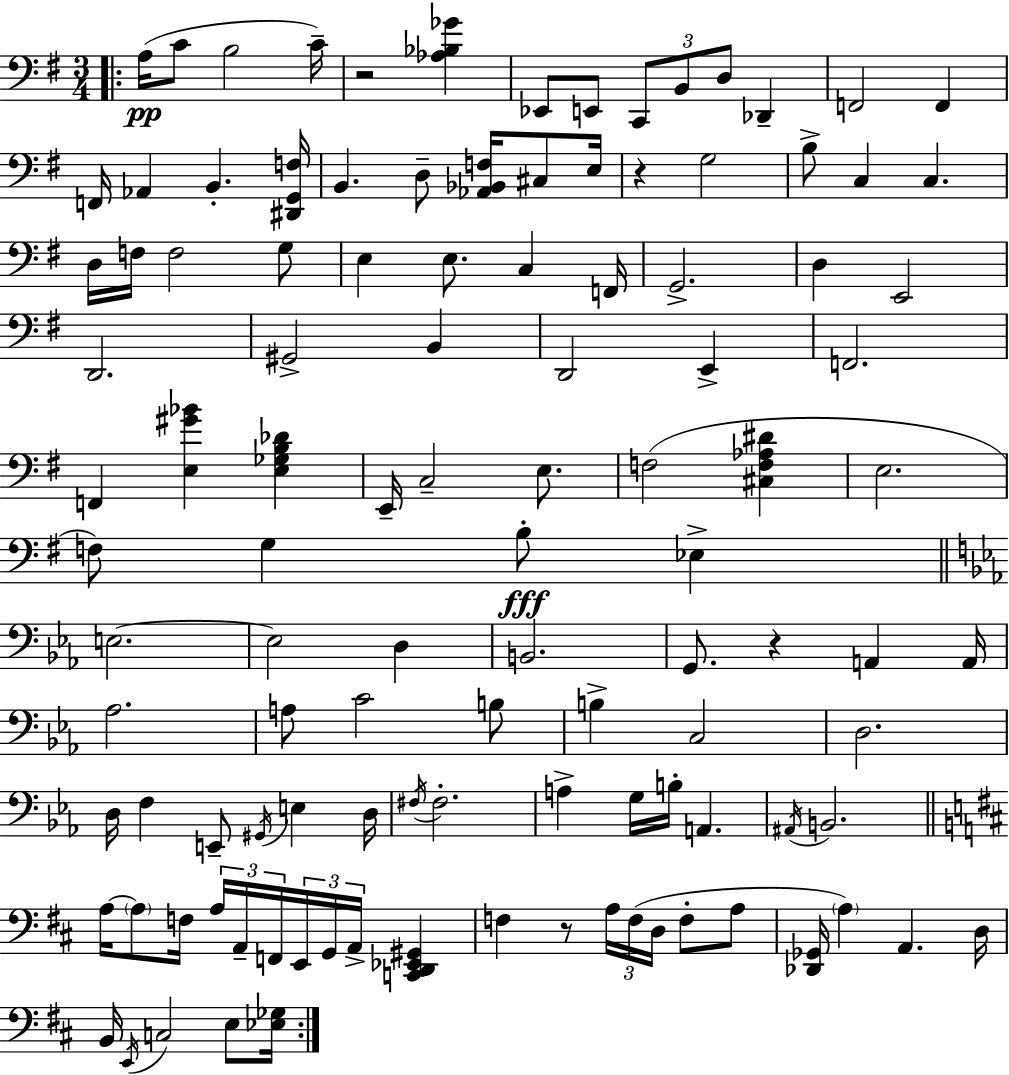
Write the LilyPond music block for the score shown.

{
  \clef bass
  \numericTimeSignature
  \time 3/4
  \key g \major
  \repeat volta 2 { \bar ".|:" a16(\pp c'8 b2 c'16--) | r2 <aes bes ges'>4 | ees,8 e,8 \tuplet 3/2 { c,8 b,8 d8 } des,4-- | f,2 f,4 | \break f,16 aes,4 b,4.-. <dis, g, f>16 | b,4. d8-- <aes, bes, f>16 cis8 e16 | r4 g2 | b8-> c4 c4. | \break d16 f16 f2 g8 | e4 e8. c4 f,16 | g,2.-> | d4 e,2 | \break d,2. | gis,2-> b,4 | d,2 e,4-> | f,2. | \break f,4 <e gis' bes'>4 <e ges b des'>4 | e,16-- c2-- e8. | f2( <cis f aes dis'>4 | e2. | \break f8) g4 b8-.\fff ees4-> | \bar "||" \break \key c \minor e2.~ | e2 d4 | b,2. | g,8. r4 a,4 a,16 | \break aes2. | a8 c'2 b8 | b4-> c2 | d2. | \break d16 f4 e,8-- \acciaccatura { gis,16 } e4 d16 | \acciaccatura { fis16 } fis2.-. | a4-> g16 b16-. a,4. | \acciaccatura { ais,16 } b,2. | \break \bar "||" \break \key d \major a16~ \parenthesize a8 f16 \tuplet 3/2 { a16 a,16-- f,16 } \tuplet 3/2 { e,16 g,16 a,16-> } <c, d, ees, gis,>4 | f4 r8 \tuplet 3/2 { a16 f16( d16 } f8-. a8 | <des, ges,>16 \parenthesize a4) a,4. d16 | b,16 \acciaccatura { e,16 } c2 e8 <ees ges>16 | \break }
}